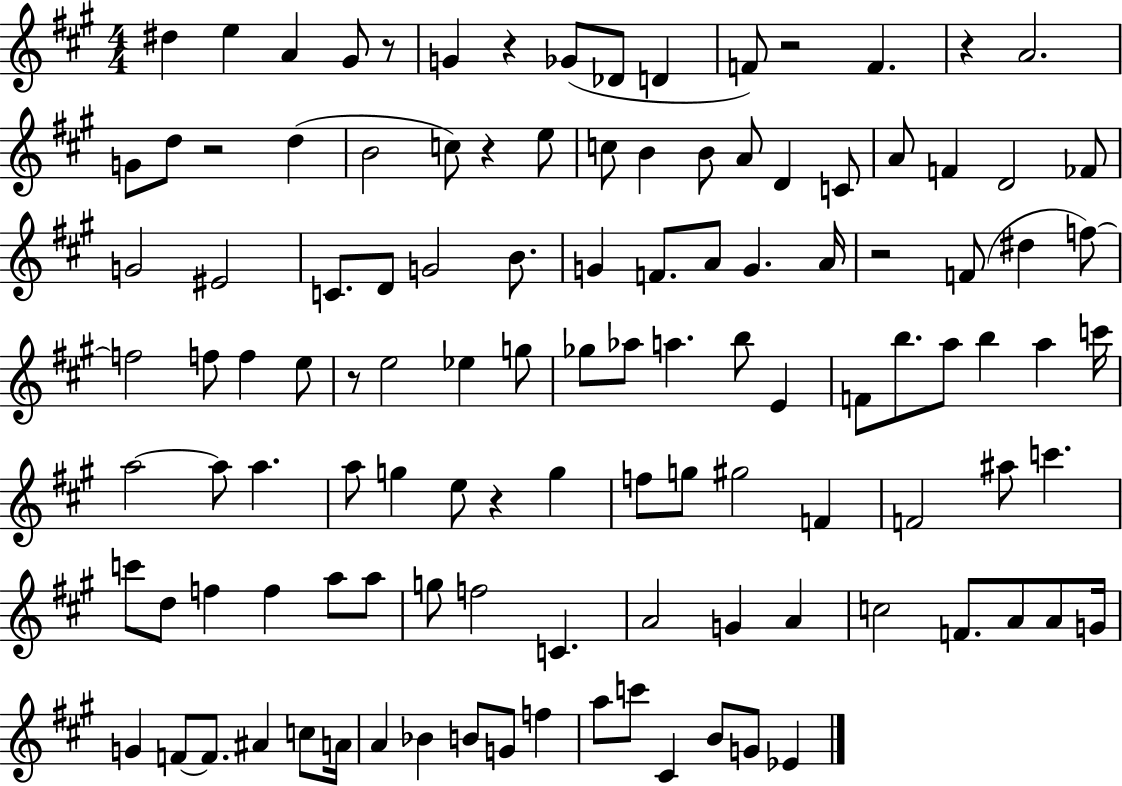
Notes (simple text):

D#5/q E5/q A4/q G#4/e R/e G4/q R/q Gb4/e Db4/e D4/q F4/e R/h F4/q. R/q A4/h. G4/e D5/e R/h D5/q B4/h C5/e R/q E5/e C5/e B4/q B4/e A4/e D4/q C4/e A4/e F4/q D4/h Fb4/e G4/h E#4/h C4/e. D4/e G4/h B4/e. G4/q F4/e. A4/e G4/q. A4/s R/h F4/e D#5/q F5/e F5/h F5/e F5/q E5/e R/e E5/h Eb5/q G5/e Gb5/e Ab5/e A5/q. B5/e E4/q F4/e B5/e. A5/e B5/q A5/q C6/s A5/h A5/e A5/q. A5/e G5/q E5/e R/q G5/q F5/e G5/e G#5/h F4/q F4/h A#5/e C6/q. C6/e D5/e F5/q F5/q A5/e A5/e G5/e F5/h C4/q. A4/h G4/q A4/q C5/h F4/e. A4/e A4/e G4/s G4/q F4/e F4/e. A#4/q C5/e A4/s A4/q Bb4/q B4/e G4/e F5/q A5/e C6/e C#4/q B4/e G4/e Eb4/q